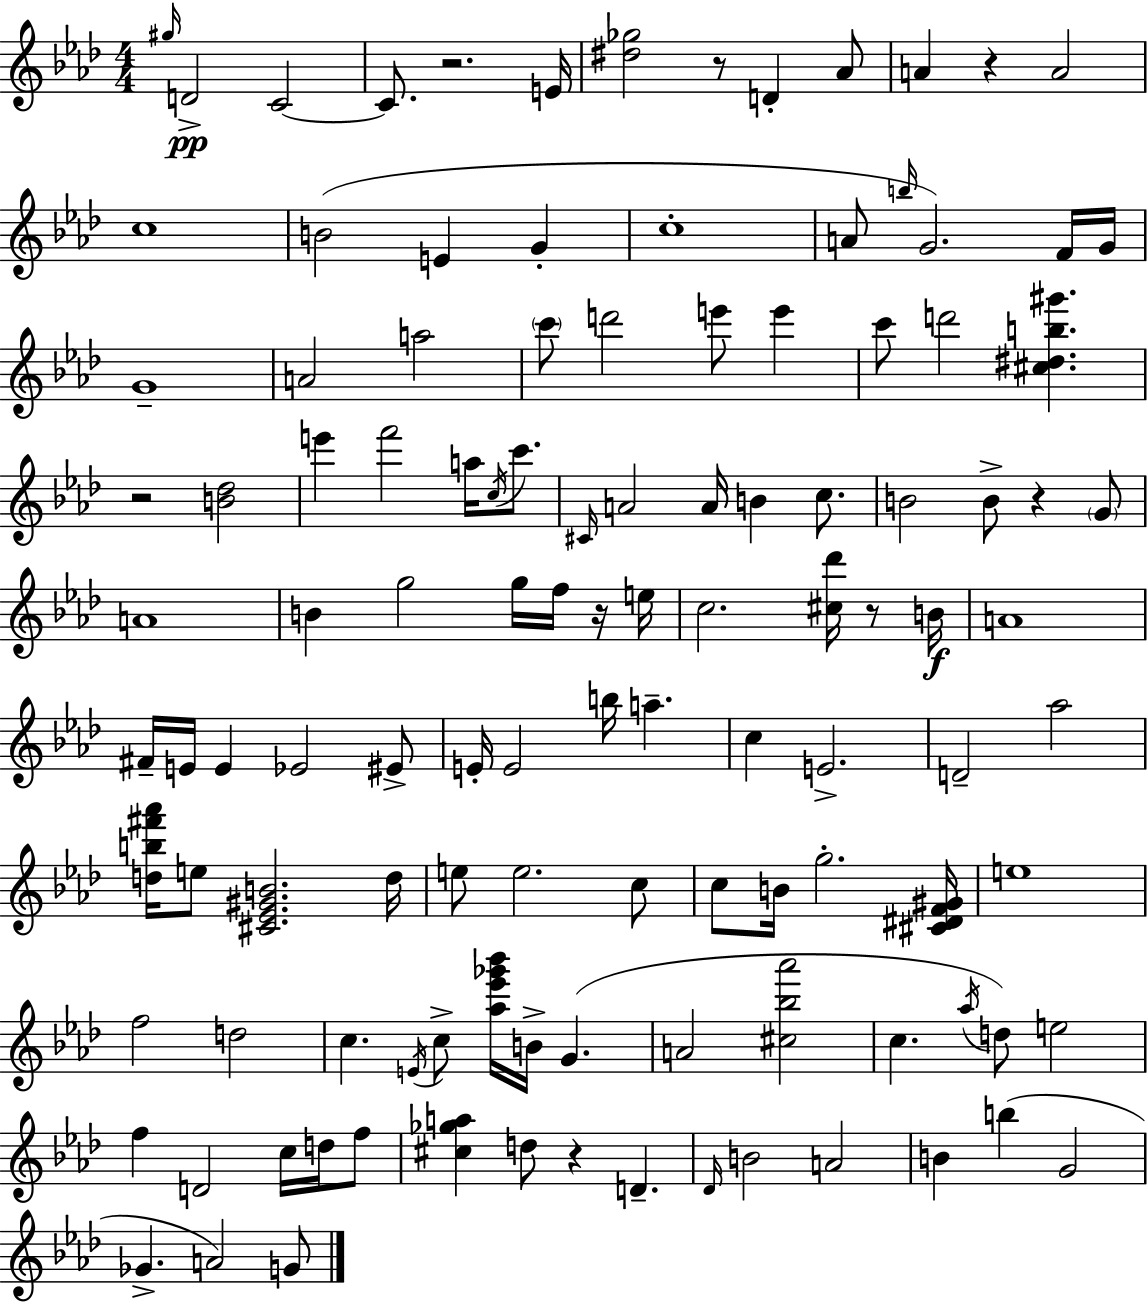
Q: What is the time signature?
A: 4/4